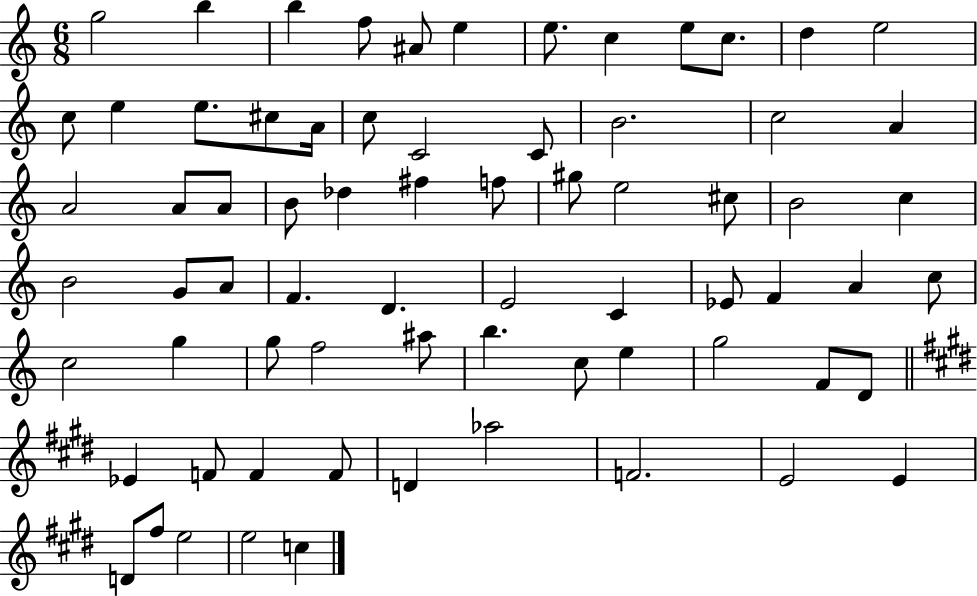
{
  \clef treble
  \numericTimeSignature
  \time 6/8
  \key c \major
  g''2 b''4 | b''4 f''8 ais'8 e''4 | e''8. c''4 e''8 c''8. | d''4 e''2 | \break c''8 e''4 e''8. cis''8 a'16 | c''8 c'2 c'8 | b'2. | c''2 a'4 | \break a'2 a'8 a'8 | b'8 des''4 fis''4 f''8 | gis''8 e''2 cis''8 | b'2 c''4 | \break b'2 g'8 a'8 | f'4. d'4. | e'2 c'4 | ees'8 f'4 a'4 c''8 | \break c''2 g''4 | g''8 f''2 ais''8 | b''4. c''8 e''4 | g''2 f'8 d'8 | \break \bar "||" \break \key e \major ees'4 f'8 f'4 f'8 | d'4 aes''2 | f'2. | e'2 e'4 | \break d'8 fis''8 e''2 | e''2 c''4 | \bar "|."
}